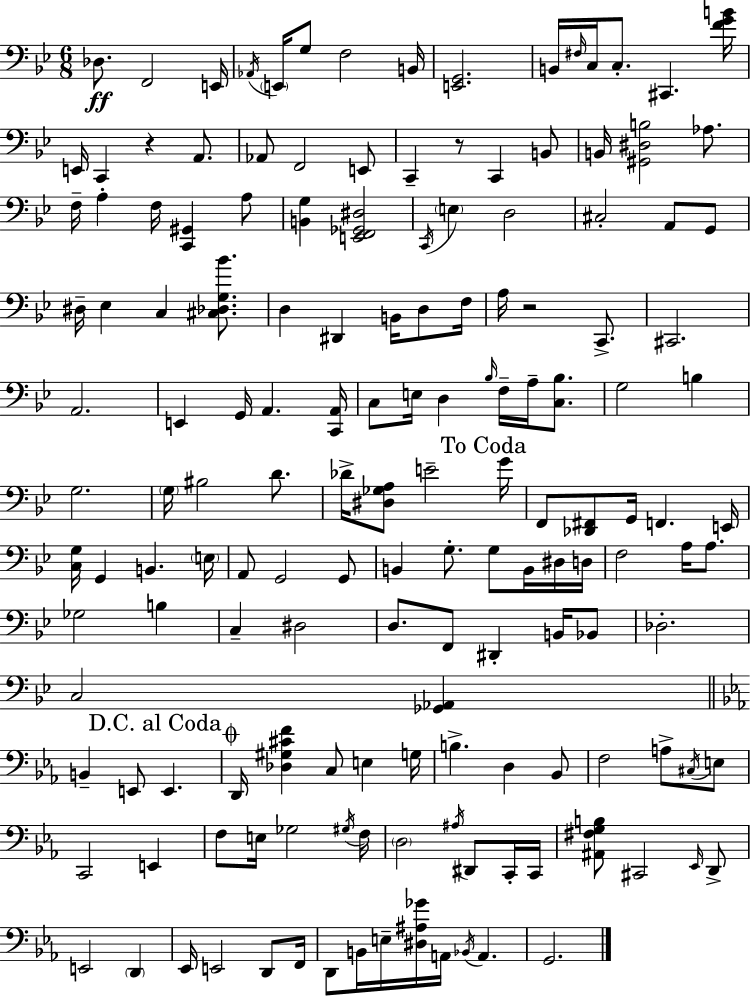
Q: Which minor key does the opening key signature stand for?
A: G minor